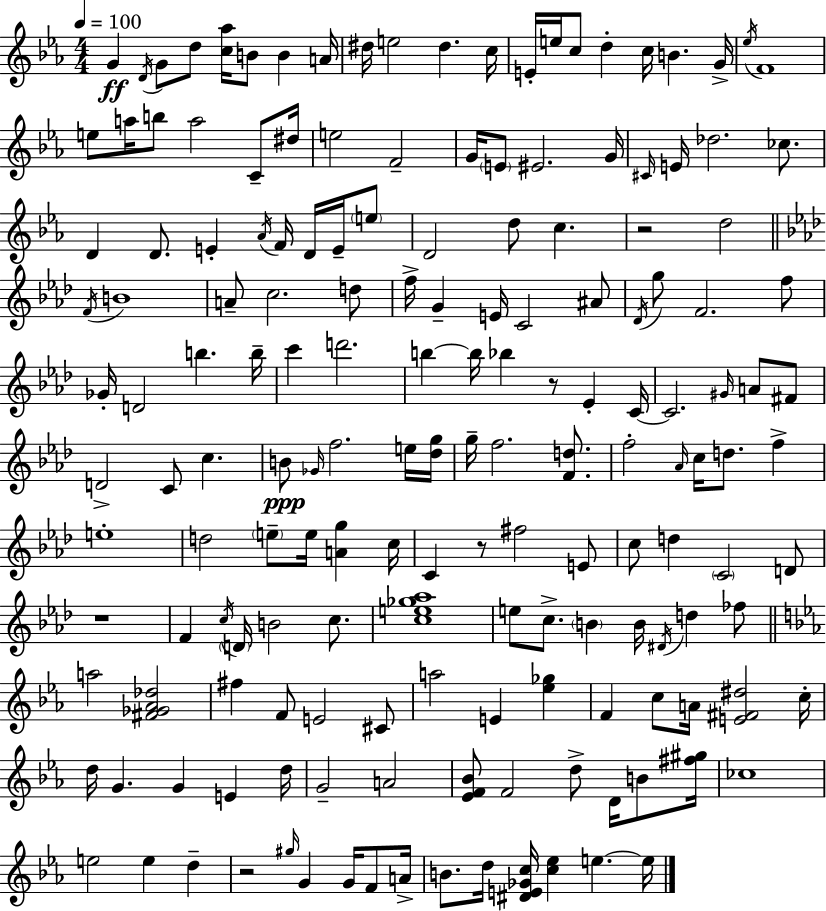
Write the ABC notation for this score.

X:1
T:
M:4/4
L:1/8
Q:1/4=100
K:Cm
!ff!G2 {/D/2} G d [ca]/2 =B =B2 =A/2 | ^d/2 =e4 ^d3 c/2 | .=E/2 =e/2 c .d2 c/2 =B3 !accent!G/2 | {/e/2} F8 |
=e =a/2 =b =a4 !tenuto!C ^d/2 | =e4 !tenuto!F4 | G/2 =E ^E6 G/2 | {^C/2} =E/2 _d6 _c3/2 |
D2 D3/2 .=E2 {/A/2} F/2 D/2 !tenuto!=E/2 =e | D4 d c3 | z4 d4 ||
K:Ab
{/F/2} =B8 | !tenuto!=A c6 =d | !accent!f/2 !tenuto!G2 =E/2 C4 ^A | {/D/2} g F6 f |
._G/2 =D4 =b3 !tenuto!=b/2 | c'2 =d'6 | =b2- =b/2 _b2 z .E2 C/2- | C6 {^G/2} =A ^F |
!accent!=D4 C c3 | !ppp!=B {_G/2} f6 =e/2 [d=g]/2 | !tenuto!g/2 f6 [F=d]3/2 | .f4 {A/2} c/2 =d3/2 !accent!f2 |
.=e8 | =d4 !tenuto!=e =e/2 [=Ag]2 c/2 | C2 z ^f4 =E | c =d2 C4 =D |
z8 | F2 {/c/2} =D/2 =B4 c3/2 | [c=e_ga]8 | =e !accent!c3/2 =B2 =B/2 {/^D/2} =d2 _f ||
K:Eb
=a4 [^F_G_A_d]4 | ^f2 =F =E4 ^C | =a4 =E2 [_e_g]2 | F2 c =A/2 [=E^F^d]4 .c/2 |
d/2 G3 G2 =E2 d/2 | !tenuto!G4 =A4 | [EFB] F4 !accent!d D/2 =B [^f^g]/2 | _c8 |
=e4 =e2 !tenuto!d2 | z4 {^g/2} =G2 =G/2 F !accent!=A/2 | =B3/2 d/2 [^D=E_Gc]/2 [c_e]2 =e3- =e/2 |]